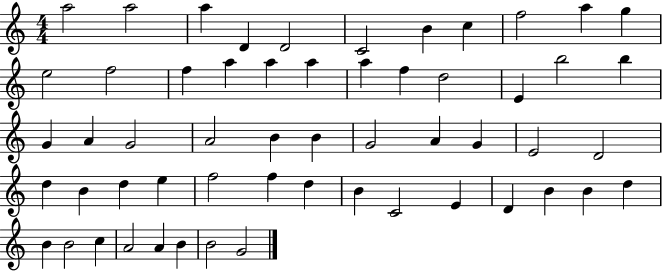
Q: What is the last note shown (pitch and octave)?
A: G4